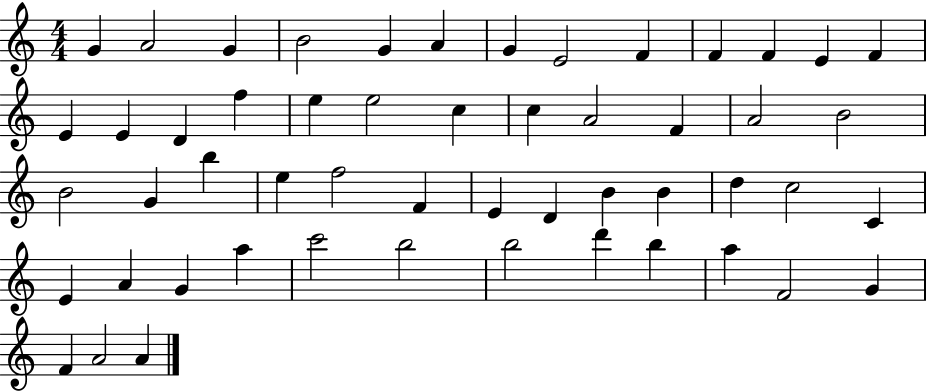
G4/q A4/h G4/q B4/h G4/q A4/q G4/q E4/h F4/q F4/q F4/q E4/q F4/q E4/q E4/q D4/q F5/q E5/q E5/h C5/q C5/q A4/h F4/q A4/h B4/h B4/h G4/q B5/q E5/q F5/h F4/q E4/q D4/q B4/q B4/q D5/q C5/h C4/q E4/q A4/q G4/q A5/q C6/h B5/h B5/h D6/q B5/q A5/q F4/h G4/q F4/q A4/h A4/q